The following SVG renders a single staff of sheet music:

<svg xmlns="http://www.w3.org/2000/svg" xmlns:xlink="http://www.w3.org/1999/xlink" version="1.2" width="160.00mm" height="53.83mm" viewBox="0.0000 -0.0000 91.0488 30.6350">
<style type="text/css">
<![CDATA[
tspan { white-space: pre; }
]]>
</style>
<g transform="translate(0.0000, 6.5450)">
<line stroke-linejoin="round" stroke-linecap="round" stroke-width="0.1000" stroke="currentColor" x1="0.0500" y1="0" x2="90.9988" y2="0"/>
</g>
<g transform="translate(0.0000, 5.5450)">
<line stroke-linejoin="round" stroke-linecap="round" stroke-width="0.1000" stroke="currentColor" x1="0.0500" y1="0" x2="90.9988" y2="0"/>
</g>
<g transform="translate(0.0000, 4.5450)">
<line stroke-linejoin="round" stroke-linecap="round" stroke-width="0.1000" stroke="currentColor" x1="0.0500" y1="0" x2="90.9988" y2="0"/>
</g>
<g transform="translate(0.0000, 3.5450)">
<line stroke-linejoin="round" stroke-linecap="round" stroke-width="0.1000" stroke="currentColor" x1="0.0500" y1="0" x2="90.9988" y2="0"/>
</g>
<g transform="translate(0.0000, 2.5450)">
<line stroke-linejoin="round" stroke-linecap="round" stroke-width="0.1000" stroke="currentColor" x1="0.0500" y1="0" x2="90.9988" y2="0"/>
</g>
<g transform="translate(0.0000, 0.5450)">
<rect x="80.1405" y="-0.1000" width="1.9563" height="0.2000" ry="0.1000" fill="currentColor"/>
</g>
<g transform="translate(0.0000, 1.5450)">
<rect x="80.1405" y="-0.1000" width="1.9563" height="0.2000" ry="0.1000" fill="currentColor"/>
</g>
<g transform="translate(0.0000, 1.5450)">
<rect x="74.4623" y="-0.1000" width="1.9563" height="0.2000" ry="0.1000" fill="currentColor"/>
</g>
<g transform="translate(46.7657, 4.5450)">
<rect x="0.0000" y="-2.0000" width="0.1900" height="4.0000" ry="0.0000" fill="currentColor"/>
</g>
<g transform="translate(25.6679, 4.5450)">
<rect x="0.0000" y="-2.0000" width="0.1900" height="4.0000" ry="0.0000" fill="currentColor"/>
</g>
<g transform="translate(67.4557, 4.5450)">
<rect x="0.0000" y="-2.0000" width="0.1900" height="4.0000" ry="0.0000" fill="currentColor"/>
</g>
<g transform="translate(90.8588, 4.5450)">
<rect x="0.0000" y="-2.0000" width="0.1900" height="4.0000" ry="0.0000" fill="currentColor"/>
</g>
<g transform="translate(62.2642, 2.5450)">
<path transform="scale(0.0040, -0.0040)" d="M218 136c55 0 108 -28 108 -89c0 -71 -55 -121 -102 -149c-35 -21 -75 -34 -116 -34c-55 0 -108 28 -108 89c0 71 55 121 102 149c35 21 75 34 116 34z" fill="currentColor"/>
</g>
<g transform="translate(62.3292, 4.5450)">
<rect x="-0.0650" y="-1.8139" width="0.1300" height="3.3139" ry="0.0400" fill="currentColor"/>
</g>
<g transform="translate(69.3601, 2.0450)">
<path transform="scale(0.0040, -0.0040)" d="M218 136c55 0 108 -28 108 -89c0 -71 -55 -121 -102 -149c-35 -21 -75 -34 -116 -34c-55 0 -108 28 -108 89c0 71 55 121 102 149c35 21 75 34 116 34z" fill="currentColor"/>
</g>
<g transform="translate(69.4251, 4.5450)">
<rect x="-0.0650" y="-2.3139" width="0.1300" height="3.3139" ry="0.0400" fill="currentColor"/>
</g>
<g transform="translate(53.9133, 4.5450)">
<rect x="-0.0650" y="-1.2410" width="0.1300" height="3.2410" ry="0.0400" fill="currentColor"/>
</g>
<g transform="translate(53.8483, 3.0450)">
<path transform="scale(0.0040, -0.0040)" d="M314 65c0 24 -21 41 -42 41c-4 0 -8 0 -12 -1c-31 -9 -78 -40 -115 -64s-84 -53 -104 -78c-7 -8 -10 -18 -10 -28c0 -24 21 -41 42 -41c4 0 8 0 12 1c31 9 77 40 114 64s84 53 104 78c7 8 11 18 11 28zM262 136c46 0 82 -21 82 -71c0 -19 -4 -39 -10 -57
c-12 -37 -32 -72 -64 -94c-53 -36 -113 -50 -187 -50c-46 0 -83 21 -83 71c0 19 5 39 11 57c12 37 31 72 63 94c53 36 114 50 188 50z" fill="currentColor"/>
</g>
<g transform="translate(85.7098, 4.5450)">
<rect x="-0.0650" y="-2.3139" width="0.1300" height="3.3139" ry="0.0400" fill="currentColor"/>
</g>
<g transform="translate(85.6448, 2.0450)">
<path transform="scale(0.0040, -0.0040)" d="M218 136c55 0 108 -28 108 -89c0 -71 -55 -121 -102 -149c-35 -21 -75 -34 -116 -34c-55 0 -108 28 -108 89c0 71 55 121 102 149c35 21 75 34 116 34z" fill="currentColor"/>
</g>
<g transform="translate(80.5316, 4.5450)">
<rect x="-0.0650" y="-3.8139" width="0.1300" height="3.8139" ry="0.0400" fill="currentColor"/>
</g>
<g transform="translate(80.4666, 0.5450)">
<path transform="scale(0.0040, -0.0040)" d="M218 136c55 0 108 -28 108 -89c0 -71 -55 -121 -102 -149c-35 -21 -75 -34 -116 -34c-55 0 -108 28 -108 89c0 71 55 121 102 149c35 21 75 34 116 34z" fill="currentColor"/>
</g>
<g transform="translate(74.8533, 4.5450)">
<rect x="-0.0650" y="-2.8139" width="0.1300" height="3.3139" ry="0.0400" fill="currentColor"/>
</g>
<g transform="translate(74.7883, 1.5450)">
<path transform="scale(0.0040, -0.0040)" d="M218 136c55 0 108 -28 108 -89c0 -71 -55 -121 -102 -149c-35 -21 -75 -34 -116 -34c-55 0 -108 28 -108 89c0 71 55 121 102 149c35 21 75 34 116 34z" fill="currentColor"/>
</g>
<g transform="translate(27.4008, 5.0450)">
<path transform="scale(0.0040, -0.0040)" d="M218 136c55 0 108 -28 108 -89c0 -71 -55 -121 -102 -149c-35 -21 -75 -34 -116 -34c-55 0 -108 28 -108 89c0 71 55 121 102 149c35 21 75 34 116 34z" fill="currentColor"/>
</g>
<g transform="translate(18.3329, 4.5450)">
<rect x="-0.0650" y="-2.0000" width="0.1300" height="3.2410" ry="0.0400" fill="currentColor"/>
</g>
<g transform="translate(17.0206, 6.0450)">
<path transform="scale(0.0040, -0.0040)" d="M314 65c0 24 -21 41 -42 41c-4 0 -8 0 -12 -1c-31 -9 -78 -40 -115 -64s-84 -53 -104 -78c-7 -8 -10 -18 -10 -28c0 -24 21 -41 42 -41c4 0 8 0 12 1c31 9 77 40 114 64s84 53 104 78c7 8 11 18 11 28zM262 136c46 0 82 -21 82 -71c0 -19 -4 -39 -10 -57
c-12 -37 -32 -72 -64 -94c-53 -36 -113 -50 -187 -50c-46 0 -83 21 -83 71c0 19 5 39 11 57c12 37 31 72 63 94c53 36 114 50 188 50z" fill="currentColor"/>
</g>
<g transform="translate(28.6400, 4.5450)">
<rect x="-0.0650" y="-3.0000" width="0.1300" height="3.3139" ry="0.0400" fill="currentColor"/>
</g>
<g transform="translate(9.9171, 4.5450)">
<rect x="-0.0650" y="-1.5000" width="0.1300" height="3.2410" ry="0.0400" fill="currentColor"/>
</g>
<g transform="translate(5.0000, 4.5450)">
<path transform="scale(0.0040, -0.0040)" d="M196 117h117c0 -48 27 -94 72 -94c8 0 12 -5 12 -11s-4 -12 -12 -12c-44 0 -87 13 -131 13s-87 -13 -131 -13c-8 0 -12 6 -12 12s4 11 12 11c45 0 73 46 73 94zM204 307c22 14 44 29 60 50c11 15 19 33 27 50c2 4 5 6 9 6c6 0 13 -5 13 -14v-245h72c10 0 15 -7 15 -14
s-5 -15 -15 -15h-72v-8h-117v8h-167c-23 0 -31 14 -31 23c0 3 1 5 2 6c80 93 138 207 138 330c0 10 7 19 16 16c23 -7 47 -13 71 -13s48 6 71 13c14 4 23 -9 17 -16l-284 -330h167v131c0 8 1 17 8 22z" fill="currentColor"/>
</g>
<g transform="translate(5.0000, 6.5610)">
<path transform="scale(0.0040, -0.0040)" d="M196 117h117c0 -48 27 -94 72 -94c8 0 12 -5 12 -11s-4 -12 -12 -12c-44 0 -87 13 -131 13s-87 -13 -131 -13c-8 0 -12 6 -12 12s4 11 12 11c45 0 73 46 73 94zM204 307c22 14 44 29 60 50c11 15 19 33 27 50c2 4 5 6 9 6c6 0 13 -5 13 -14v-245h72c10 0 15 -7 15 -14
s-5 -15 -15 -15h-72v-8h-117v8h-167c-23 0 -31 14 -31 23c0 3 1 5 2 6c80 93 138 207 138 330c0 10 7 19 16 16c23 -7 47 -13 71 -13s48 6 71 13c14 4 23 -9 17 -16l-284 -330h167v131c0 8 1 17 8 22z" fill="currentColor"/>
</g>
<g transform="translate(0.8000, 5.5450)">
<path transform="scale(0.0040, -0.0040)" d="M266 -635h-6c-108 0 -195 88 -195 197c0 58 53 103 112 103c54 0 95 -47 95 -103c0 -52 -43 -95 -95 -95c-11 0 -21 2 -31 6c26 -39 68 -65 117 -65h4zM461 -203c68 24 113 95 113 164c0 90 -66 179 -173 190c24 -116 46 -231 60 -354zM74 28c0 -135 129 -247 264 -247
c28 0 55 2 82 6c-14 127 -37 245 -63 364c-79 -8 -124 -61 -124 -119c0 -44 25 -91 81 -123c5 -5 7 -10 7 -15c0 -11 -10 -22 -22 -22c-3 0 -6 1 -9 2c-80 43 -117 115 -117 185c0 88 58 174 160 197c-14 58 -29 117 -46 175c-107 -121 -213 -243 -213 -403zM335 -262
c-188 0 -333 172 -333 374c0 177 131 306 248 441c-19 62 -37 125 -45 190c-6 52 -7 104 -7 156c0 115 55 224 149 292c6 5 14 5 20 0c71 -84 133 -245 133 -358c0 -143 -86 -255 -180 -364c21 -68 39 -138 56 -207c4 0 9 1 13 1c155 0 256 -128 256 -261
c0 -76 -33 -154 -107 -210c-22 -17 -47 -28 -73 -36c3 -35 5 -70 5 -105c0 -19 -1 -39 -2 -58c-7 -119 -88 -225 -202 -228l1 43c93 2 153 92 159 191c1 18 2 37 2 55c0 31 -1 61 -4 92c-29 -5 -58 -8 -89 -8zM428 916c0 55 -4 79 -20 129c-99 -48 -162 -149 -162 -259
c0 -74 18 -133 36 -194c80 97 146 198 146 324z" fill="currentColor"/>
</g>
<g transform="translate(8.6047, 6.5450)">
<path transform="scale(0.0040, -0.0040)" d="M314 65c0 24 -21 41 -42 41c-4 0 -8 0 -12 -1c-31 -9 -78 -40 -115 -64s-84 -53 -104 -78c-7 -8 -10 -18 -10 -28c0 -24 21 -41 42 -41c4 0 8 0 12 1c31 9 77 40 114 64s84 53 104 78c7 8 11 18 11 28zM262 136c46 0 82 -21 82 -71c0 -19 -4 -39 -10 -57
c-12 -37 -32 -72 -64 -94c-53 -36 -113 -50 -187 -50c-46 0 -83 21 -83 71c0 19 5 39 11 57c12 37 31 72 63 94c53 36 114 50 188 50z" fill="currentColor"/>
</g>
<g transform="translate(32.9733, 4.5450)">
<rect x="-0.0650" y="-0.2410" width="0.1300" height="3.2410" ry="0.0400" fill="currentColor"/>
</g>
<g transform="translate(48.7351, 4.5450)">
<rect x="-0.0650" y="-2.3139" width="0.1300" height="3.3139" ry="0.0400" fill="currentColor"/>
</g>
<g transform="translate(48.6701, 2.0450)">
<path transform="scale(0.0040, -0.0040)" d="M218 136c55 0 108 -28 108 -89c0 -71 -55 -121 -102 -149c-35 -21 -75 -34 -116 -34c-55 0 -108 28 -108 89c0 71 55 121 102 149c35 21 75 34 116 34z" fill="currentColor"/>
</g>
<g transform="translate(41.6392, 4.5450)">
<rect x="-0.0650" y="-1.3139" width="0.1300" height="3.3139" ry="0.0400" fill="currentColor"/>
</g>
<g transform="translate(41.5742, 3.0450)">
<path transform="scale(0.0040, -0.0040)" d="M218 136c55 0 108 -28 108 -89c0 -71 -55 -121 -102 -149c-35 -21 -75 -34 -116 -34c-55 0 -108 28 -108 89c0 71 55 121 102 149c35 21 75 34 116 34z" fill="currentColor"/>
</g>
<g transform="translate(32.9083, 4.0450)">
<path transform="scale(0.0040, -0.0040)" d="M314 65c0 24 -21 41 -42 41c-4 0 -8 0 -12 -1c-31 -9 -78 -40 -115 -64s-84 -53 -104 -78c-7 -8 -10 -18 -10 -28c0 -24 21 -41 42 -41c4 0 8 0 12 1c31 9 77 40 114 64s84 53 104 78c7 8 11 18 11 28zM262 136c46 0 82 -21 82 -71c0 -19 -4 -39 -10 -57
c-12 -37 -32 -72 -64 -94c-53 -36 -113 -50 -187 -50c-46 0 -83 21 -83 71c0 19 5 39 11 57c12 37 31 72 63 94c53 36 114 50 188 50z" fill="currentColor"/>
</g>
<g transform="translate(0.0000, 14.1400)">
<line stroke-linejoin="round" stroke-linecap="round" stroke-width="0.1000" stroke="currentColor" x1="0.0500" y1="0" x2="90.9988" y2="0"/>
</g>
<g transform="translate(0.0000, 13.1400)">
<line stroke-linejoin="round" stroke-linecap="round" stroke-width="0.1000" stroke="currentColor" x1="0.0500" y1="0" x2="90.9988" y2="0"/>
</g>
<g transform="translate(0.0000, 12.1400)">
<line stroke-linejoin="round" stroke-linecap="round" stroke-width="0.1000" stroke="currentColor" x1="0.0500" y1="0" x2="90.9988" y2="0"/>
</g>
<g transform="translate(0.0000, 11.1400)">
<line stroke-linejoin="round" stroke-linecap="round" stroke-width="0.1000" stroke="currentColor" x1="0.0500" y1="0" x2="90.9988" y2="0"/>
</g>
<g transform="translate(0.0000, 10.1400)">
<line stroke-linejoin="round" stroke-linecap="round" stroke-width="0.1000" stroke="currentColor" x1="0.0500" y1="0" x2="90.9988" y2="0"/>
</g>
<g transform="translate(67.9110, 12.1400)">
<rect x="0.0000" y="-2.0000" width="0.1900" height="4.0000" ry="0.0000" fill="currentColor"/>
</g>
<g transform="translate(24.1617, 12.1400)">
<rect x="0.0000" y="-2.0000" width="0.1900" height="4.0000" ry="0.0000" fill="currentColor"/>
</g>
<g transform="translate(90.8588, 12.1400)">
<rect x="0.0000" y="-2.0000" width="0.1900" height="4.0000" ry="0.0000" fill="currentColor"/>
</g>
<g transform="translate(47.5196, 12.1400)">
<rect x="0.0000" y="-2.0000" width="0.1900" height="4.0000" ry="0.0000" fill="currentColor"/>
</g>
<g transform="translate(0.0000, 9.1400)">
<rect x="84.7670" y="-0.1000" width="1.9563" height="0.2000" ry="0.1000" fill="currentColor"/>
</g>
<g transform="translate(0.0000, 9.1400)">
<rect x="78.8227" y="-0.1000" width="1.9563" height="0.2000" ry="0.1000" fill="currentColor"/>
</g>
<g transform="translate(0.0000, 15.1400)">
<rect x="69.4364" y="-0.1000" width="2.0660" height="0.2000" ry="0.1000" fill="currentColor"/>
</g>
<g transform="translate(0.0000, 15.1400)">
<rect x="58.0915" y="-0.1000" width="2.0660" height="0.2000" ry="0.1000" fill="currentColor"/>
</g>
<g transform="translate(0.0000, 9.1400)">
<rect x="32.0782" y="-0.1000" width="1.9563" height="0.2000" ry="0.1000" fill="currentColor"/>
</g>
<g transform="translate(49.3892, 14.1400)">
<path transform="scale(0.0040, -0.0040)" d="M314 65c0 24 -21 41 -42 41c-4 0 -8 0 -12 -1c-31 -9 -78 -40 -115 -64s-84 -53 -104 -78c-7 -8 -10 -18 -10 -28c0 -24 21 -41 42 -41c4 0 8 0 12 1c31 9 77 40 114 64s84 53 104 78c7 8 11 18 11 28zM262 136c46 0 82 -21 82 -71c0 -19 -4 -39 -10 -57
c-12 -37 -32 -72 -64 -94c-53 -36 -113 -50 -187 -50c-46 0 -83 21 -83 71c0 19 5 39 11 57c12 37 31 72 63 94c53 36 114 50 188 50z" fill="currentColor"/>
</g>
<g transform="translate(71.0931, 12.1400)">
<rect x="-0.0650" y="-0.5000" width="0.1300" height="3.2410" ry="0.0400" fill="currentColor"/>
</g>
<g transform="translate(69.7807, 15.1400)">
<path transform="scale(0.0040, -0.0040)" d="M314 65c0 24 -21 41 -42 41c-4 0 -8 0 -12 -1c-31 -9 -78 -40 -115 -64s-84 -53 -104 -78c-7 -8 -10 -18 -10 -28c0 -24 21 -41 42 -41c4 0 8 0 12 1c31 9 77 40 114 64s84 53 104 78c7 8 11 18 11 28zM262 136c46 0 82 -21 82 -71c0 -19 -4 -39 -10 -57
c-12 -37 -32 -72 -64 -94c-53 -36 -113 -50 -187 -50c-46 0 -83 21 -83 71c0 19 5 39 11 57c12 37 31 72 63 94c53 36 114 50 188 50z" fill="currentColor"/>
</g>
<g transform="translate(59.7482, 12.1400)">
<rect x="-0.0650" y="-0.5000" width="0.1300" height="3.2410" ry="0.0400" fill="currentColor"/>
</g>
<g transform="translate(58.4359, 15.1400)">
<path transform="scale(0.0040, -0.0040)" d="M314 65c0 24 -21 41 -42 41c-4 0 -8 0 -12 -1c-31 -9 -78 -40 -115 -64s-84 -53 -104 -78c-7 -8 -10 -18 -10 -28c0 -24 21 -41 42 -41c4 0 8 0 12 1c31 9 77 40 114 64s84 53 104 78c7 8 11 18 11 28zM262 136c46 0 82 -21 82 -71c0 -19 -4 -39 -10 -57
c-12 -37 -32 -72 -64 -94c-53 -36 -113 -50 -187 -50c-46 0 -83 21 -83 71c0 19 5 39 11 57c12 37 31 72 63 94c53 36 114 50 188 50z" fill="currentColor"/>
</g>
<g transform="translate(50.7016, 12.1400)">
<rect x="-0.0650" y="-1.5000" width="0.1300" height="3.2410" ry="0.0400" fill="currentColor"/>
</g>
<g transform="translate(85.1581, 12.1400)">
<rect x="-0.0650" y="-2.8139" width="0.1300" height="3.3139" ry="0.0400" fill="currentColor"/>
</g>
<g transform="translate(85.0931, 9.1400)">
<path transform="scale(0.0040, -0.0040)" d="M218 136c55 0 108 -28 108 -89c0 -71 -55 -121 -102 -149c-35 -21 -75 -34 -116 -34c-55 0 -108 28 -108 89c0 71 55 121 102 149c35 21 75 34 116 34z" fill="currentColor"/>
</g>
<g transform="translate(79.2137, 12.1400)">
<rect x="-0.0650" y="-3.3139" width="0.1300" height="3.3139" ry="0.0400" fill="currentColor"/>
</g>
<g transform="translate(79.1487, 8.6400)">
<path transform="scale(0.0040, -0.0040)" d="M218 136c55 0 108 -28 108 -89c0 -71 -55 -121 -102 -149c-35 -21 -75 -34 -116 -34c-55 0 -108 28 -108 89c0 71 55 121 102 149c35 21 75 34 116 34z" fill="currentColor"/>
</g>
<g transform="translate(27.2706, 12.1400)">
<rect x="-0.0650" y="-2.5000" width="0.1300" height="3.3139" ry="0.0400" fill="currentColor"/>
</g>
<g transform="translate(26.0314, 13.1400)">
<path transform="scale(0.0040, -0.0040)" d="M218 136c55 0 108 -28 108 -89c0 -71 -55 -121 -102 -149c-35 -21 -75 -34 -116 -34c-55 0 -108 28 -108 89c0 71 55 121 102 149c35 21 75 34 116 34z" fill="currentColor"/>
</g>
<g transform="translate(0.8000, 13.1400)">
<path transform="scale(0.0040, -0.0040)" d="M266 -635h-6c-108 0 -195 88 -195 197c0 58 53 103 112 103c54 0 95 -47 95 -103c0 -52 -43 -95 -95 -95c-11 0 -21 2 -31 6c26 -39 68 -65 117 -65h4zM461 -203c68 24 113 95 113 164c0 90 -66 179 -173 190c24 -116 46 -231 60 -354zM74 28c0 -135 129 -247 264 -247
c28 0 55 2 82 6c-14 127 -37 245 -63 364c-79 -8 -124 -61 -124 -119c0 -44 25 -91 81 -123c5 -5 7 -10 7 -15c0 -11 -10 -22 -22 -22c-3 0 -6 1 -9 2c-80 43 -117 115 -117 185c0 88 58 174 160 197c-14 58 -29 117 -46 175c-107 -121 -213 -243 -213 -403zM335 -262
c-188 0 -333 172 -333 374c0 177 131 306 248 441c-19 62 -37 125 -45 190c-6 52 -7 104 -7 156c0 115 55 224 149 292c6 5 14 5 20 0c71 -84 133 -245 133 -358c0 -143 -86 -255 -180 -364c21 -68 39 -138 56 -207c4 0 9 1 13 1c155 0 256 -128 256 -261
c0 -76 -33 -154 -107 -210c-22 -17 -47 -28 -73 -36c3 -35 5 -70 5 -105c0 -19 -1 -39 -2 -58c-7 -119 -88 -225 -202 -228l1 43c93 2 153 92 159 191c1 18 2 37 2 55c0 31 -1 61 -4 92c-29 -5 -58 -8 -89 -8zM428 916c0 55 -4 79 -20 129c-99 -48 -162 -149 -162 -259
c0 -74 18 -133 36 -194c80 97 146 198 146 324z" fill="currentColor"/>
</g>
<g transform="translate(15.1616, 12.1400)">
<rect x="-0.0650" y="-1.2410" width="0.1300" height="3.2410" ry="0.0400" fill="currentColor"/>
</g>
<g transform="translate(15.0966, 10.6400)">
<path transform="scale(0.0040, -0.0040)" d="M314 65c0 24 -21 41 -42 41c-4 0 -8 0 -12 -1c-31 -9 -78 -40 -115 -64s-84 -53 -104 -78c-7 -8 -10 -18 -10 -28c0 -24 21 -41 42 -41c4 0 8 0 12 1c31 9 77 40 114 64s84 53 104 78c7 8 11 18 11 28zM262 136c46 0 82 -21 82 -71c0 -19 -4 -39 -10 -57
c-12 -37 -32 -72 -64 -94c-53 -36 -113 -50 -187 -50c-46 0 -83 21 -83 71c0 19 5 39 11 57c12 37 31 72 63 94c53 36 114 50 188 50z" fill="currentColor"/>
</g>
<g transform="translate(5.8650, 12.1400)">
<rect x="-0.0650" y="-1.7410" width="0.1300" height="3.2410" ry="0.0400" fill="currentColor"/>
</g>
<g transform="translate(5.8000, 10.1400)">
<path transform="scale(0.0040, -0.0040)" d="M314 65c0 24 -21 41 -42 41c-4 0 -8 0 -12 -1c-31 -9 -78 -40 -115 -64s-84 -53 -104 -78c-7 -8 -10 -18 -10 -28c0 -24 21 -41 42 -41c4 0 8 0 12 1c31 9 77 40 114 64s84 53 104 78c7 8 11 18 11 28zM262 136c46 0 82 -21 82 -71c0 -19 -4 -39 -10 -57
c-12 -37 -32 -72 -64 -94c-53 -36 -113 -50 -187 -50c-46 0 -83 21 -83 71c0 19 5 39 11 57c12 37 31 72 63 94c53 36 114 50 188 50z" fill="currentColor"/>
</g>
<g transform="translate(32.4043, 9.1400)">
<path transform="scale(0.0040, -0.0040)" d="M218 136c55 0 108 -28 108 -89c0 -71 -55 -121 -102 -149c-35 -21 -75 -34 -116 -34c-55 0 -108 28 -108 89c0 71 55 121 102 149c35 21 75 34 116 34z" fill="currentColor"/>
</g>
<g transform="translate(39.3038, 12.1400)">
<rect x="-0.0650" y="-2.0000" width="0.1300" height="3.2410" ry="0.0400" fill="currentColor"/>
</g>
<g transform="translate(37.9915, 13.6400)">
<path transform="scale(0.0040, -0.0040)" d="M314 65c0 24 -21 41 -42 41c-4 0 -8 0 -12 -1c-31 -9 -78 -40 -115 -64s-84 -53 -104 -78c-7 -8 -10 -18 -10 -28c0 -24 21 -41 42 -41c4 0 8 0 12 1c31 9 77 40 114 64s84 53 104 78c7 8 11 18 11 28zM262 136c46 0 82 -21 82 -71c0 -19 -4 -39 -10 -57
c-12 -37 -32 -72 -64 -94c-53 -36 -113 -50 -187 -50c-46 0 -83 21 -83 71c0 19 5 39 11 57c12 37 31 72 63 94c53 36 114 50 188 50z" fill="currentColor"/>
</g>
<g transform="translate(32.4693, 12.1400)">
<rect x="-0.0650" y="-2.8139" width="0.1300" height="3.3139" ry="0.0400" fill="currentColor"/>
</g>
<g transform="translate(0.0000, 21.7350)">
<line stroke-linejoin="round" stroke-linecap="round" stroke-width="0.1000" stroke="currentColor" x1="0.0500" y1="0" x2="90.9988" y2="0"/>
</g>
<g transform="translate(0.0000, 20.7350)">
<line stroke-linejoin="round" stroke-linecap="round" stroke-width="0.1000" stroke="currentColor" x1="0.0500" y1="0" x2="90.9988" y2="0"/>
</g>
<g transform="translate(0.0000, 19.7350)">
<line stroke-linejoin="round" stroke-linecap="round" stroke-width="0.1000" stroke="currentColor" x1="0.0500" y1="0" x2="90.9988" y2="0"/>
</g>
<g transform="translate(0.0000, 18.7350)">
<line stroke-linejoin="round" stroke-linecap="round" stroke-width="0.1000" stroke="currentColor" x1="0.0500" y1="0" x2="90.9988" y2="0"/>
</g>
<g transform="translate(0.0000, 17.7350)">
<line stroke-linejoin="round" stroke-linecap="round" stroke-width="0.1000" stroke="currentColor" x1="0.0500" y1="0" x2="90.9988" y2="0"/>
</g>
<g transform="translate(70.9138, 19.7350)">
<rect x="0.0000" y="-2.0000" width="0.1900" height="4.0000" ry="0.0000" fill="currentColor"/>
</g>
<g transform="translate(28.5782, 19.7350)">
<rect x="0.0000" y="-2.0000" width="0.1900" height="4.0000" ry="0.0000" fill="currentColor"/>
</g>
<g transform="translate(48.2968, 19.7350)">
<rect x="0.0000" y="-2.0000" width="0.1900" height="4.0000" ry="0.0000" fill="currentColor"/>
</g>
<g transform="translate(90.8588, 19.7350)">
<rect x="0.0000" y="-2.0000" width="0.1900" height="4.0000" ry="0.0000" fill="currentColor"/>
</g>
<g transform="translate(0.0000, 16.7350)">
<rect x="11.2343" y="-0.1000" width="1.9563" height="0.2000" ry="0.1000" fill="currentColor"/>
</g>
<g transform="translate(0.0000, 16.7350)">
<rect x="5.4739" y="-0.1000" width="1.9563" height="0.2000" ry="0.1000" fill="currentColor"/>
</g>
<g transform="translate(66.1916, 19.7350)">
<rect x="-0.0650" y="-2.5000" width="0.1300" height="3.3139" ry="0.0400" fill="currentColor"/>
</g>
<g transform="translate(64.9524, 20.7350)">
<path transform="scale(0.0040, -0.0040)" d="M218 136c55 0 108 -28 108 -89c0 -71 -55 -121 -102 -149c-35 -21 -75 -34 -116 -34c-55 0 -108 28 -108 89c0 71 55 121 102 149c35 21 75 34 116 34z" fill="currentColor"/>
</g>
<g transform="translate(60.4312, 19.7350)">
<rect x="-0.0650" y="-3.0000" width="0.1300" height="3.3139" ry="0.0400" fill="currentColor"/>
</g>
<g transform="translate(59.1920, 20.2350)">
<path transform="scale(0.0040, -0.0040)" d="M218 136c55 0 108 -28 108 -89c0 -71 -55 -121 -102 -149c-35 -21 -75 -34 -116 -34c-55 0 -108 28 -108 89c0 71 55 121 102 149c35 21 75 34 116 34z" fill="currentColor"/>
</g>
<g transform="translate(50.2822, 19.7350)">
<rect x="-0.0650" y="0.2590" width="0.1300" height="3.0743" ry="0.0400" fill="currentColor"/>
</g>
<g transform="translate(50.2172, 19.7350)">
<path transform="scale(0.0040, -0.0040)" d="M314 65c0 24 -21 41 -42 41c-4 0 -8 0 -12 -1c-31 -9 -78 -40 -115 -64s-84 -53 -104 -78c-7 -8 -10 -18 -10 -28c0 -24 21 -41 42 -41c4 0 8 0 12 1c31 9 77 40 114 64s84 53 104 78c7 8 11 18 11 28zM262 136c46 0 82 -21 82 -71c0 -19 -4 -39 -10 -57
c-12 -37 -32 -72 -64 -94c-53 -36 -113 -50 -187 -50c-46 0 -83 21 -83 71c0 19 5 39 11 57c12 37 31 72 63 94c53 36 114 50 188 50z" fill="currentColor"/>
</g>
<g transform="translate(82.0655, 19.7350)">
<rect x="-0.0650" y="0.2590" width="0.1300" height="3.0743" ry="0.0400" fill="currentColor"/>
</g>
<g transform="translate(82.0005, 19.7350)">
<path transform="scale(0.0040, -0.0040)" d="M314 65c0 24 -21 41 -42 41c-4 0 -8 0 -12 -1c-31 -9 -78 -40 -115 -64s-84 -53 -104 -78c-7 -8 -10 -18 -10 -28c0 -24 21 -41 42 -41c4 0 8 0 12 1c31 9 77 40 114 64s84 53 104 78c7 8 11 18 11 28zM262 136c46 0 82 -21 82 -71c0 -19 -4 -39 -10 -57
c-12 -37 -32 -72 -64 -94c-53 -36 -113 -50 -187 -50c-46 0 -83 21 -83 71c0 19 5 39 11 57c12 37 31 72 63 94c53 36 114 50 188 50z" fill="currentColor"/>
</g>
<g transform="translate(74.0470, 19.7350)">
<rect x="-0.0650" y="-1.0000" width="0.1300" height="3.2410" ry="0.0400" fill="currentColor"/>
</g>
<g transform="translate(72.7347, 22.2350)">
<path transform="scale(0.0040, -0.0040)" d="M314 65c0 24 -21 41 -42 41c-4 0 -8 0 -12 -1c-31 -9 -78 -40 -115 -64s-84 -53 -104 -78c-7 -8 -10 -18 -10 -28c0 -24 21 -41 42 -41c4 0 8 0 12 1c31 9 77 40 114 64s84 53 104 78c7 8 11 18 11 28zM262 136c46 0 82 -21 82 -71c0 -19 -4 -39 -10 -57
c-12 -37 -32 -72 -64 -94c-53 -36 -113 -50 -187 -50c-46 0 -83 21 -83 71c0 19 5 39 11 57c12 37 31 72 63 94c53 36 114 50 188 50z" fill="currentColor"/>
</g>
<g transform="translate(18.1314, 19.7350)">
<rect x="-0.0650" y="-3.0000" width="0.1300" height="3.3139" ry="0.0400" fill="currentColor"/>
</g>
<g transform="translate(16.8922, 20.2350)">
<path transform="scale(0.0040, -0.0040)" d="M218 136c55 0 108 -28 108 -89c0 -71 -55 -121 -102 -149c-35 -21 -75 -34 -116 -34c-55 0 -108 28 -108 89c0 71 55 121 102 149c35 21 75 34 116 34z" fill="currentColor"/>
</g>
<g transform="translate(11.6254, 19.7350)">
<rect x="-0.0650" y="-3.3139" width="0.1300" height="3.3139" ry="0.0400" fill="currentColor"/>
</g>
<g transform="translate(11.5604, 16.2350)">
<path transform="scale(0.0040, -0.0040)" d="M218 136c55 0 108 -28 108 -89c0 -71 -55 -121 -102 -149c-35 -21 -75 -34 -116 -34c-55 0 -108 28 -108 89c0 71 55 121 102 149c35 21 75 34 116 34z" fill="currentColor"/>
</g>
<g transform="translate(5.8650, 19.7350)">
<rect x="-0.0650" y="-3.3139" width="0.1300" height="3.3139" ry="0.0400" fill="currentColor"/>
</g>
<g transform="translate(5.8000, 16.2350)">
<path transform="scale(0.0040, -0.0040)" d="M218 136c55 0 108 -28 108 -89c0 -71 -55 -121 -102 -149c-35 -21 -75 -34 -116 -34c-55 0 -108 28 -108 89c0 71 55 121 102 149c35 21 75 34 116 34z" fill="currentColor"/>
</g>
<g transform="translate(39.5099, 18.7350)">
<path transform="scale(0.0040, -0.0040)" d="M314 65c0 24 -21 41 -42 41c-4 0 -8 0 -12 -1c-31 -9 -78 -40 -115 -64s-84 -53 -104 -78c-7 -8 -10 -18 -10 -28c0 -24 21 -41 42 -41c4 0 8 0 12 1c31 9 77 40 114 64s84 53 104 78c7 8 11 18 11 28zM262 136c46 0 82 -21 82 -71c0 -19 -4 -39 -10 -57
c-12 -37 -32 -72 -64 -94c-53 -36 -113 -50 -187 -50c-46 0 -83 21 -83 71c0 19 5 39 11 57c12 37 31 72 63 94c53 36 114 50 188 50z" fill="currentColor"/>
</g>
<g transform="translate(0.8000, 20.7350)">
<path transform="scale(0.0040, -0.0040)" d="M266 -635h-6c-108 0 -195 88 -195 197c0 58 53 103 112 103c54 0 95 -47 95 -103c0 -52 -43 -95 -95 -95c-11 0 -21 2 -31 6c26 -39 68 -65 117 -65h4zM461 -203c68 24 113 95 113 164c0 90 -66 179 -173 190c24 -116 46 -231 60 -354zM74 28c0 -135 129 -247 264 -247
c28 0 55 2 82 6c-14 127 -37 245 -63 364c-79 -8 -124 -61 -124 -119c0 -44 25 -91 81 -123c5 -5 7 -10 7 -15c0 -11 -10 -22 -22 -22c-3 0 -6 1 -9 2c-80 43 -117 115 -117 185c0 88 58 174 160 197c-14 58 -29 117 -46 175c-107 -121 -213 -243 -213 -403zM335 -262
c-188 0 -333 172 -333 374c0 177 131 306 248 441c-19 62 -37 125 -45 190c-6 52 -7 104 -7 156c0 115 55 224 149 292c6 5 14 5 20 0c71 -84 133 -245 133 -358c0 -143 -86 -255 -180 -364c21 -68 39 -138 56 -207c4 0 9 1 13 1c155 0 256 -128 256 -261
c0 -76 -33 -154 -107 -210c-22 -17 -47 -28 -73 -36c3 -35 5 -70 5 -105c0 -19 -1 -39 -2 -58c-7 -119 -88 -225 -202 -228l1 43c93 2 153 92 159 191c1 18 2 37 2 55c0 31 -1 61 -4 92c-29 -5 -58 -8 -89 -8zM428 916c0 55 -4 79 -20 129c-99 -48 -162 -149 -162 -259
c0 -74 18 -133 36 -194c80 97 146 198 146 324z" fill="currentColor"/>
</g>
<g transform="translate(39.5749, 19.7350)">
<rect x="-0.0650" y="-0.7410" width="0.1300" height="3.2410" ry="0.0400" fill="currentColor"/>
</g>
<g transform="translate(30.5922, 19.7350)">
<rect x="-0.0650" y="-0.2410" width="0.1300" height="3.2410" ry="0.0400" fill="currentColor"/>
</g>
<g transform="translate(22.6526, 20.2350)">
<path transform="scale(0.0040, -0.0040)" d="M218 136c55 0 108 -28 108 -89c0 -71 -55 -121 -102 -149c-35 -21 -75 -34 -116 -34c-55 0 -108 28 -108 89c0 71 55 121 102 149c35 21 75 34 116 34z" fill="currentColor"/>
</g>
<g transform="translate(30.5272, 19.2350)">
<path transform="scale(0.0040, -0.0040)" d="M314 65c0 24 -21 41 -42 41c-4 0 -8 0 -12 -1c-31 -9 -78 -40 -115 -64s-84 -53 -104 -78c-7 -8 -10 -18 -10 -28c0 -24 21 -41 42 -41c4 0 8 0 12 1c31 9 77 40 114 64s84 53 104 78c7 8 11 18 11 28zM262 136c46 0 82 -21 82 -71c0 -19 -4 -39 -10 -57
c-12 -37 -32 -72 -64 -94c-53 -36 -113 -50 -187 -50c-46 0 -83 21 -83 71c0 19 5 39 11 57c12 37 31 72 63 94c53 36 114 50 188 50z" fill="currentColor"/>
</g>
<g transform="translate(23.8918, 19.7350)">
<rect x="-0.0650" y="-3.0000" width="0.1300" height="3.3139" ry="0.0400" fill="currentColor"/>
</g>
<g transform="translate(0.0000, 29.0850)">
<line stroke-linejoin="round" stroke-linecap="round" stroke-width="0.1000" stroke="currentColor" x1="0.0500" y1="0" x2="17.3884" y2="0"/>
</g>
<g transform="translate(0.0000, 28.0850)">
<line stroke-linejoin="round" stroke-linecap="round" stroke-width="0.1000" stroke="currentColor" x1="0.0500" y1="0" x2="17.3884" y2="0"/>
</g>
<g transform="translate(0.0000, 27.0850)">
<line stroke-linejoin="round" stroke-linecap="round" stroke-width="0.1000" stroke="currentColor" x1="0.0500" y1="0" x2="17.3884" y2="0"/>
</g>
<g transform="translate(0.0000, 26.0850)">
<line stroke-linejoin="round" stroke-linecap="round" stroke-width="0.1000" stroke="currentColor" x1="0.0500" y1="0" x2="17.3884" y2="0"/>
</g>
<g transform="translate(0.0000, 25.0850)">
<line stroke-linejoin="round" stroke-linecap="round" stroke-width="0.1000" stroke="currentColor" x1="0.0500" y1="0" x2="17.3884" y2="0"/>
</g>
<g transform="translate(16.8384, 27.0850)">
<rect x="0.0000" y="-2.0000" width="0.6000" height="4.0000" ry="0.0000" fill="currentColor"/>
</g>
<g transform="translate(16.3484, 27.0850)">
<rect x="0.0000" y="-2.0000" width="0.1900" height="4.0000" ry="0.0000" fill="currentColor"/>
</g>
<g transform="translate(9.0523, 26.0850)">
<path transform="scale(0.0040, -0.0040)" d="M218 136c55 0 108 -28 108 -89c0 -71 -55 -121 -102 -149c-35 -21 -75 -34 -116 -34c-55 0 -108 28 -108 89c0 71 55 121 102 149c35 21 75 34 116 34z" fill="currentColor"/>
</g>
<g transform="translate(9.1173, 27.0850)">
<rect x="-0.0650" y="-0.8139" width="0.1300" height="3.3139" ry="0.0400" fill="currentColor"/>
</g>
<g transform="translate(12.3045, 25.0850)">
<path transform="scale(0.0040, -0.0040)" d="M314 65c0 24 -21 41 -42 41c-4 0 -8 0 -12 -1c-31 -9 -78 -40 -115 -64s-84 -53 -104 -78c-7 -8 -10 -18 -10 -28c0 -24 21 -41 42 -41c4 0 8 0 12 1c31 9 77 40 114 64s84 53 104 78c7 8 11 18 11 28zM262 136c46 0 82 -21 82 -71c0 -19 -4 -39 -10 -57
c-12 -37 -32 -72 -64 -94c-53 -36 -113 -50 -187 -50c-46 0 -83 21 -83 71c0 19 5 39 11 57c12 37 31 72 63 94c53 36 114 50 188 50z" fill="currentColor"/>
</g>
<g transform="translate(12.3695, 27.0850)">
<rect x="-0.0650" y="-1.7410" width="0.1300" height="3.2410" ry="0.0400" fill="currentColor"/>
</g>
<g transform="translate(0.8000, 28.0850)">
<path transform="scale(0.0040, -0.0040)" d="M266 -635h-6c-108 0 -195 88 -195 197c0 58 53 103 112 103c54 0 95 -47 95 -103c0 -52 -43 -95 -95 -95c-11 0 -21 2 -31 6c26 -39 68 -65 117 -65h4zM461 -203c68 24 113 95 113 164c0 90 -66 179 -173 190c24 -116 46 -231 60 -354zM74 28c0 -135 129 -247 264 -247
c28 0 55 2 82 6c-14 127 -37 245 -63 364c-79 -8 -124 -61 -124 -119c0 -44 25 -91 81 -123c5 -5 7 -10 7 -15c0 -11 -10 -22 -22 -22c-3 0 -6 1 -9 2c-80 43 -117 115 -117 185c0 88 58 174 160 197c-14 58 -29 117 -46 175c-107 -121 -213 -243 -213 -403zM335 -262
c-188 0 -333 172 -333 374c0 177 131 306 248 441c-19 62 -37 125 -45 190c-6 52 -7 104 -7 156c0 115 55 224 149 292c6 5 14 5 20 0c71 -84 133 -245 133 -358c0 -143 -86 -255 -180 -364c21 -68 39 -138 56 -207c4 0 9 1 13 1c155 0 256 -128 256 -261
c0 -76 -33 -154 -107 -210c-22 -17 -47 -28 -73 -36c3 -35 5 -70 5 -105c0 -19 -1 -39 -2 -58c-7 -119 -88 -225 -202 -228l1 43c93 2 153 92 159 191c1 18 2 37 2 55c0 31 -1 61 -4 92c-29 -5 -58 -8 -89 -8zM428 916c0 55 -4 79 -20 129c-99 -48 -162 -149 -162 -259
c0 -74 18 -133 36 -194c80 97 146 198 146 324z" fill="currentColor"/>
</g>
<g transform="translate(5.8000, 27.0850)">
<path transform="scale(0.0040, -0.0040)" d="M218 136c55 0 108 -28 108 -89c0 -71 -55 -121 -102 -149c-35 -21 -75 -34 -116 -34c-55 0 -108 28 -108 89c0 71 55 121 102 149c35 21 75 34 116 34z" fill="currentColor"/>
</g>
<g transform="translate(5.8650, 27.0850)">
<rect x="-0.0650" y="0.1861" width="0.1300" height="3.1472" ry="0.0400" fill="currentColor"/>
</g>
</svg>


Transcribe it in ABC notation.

X:1
T:
M:4/4
L:1/8
K:C
E4 F4 | A2 c4 e2 | g2 e4 f2 | g2 a2 c'2 g2 |
f4 e4 | G2 a2 F4 | E4 C4 | C4 b2 a2 |
b2 b2 A2 A2 | c4 d4 | B4 A2 G2 | D4 B4 |
B2 d2 f4 |]